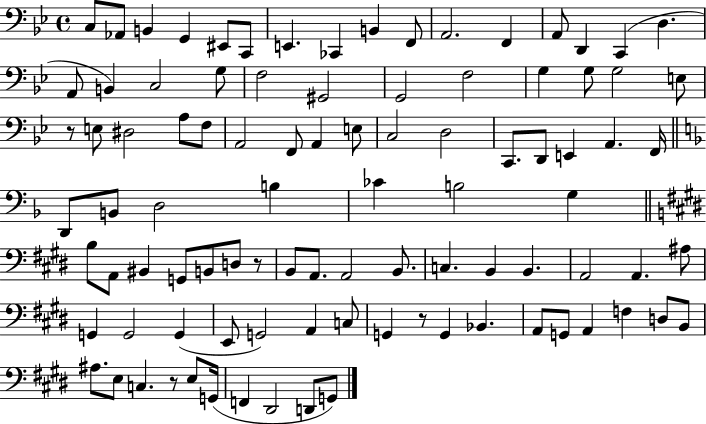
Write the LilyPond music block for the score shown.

{
  \clef bass
  \time 4/4
  \defaultTimeSignature
  \key bes \major
  c8 aes,8 b,4 g,4 eis,8 c,8 | e,4. ces,4 b,4 f,8 | a,2. f,4 | a,8 d,4 c,4( d4. | \break a,8 b,4) c2 g8 | f2 gis,2 | g,2 f2 | g4 g8 g2 e8 | \break r8 e8 dis2 a8 f8 | a,2 f,8 a,4 e8 | c2 d2 | c,8. d,8 e,4 a,4. f,16 | \break \bar "||" \break \key f \major d,8 b,8 d2 b4 | ces'4 b2 g4 | \bar "||" \break \key e \major b8 a,8 bis,4 g,8 b,8 d8 r8 | b,8 a,8. a,2 b,8. | c4. b,4 b,4. | a,2 a,4. ais8 | \break g,4 g,2 g,4( | e,8 g,2) a,4 c8 | g,4 r8 g,4 bes,4. | a,8 g,8 a,4 f4 d8 b,8 | \break ais8. e8 c4. r8 e8 g,16( | f,4 dis,2 d,8 g,8) | \bar "|."
}